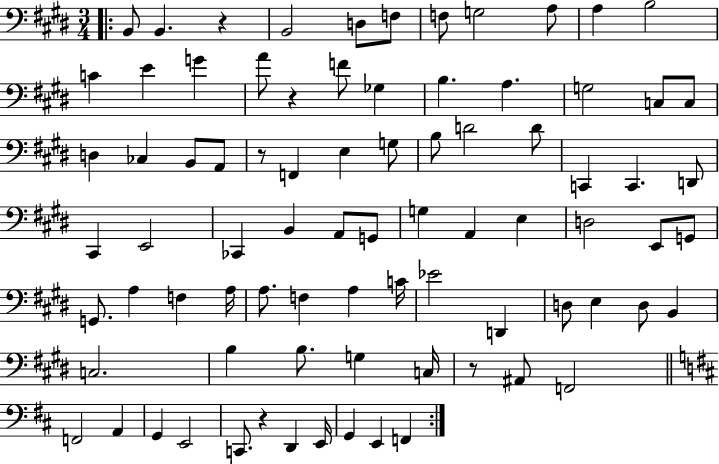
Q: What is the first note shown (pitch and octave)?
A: B2